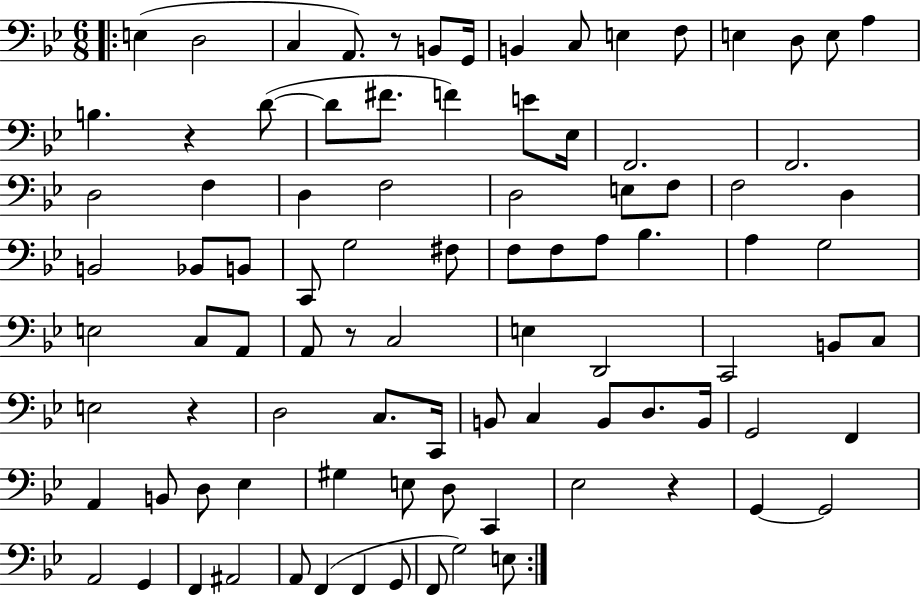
{
  \clef bass
  \numericTimeSignature
  \time 6/8
  \key bes \major
  \repeat volta 2 { \bar ".|:" e4( d2 | c4 a,8.) r8 b,8 g,16 | b,4 c8 e4 f8 | e4 d8 e8 a4 | \break b4. r4 d'8~( | d'8 fis'8. f'4) e'8 ees16 | f,2. | f,2. | \break d2 f4 | d4 f2 | d2 e8 f8 | f2 d4 | \break b,2 bes,8 b,8 | c,8 g2 fis8 | f8 f8 a8 bes4. | a4 g2 | \break e2 c8 a,8 | a,8 r8 c2 | e4 d,2 | c,2 b,8 c8 | \break e2 r4 | d2 c8. c,16 | b,8 c4 b,8 d8. b,16 | g,2 f,4 | \break a,4 b,8 d8 ees4 | gis4 e8 d8 c,4 | ees2 r4 | g,4~ g,2 | \break a,2 g,4 | f,4 ais,2 | a,8 f,4( f,4 g,8 | f,8 g2) e8 | \break }
}